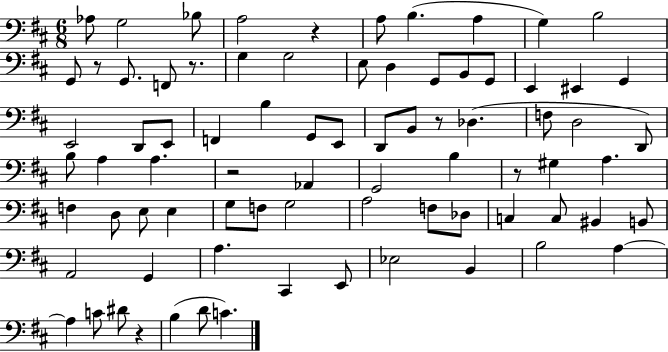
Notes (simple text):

Ab3/e G3/h Bb3/e A3/h R/q A3/e B3/q. A3/q G3/q B3/h G2/e R/e G2/e. F2/e R/e. G3/q G3/h E3/e D3/q G2/e B2/e G2/e E2/q E#2/q G2/q E2/h D2/e E2/e F2/q B3/q G2/e E2/e D2/e B2/e R/e Db3/q. F3/e D3/h D2/e B3/e A3/q A3/q. R/h Ab2/q G2/h B3/q R/e G#3/q A3/q. F3/q D3/e E3/e E3/q G3/e F3/e G3/h A3/h F3/e Db3/e C3/q C3/e B#2/q B2/e A2/h G2/q A3/q. C#2/q E2/e Eb3/h B2/q B3/h A3/q A3/q C4/e D#4/e R/q B3/q D4/e C4/q.